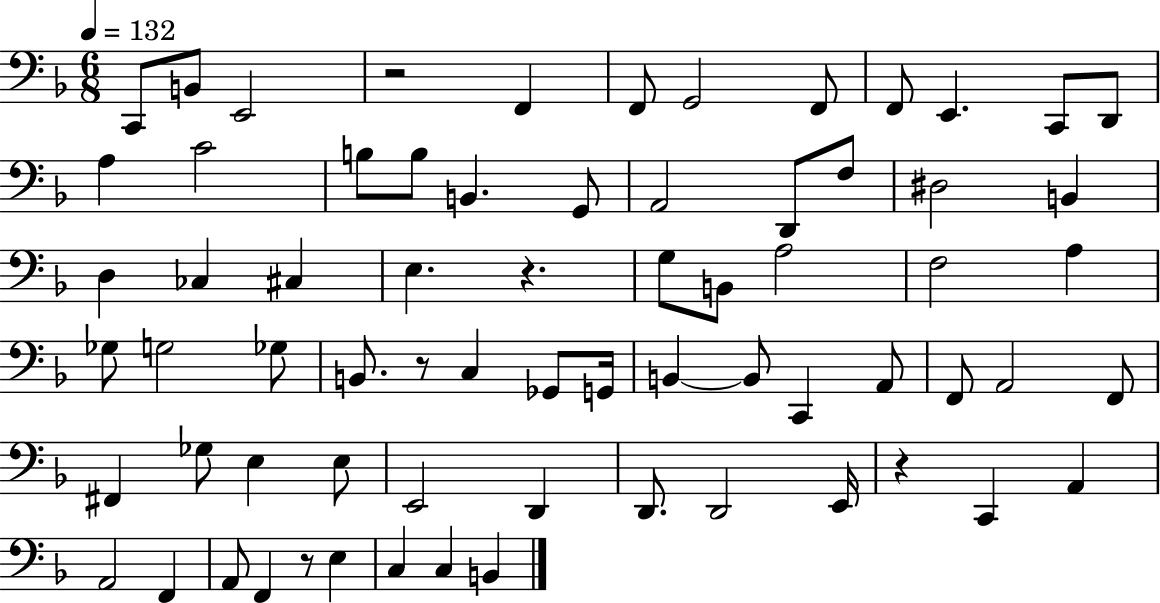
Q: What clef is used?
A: bass